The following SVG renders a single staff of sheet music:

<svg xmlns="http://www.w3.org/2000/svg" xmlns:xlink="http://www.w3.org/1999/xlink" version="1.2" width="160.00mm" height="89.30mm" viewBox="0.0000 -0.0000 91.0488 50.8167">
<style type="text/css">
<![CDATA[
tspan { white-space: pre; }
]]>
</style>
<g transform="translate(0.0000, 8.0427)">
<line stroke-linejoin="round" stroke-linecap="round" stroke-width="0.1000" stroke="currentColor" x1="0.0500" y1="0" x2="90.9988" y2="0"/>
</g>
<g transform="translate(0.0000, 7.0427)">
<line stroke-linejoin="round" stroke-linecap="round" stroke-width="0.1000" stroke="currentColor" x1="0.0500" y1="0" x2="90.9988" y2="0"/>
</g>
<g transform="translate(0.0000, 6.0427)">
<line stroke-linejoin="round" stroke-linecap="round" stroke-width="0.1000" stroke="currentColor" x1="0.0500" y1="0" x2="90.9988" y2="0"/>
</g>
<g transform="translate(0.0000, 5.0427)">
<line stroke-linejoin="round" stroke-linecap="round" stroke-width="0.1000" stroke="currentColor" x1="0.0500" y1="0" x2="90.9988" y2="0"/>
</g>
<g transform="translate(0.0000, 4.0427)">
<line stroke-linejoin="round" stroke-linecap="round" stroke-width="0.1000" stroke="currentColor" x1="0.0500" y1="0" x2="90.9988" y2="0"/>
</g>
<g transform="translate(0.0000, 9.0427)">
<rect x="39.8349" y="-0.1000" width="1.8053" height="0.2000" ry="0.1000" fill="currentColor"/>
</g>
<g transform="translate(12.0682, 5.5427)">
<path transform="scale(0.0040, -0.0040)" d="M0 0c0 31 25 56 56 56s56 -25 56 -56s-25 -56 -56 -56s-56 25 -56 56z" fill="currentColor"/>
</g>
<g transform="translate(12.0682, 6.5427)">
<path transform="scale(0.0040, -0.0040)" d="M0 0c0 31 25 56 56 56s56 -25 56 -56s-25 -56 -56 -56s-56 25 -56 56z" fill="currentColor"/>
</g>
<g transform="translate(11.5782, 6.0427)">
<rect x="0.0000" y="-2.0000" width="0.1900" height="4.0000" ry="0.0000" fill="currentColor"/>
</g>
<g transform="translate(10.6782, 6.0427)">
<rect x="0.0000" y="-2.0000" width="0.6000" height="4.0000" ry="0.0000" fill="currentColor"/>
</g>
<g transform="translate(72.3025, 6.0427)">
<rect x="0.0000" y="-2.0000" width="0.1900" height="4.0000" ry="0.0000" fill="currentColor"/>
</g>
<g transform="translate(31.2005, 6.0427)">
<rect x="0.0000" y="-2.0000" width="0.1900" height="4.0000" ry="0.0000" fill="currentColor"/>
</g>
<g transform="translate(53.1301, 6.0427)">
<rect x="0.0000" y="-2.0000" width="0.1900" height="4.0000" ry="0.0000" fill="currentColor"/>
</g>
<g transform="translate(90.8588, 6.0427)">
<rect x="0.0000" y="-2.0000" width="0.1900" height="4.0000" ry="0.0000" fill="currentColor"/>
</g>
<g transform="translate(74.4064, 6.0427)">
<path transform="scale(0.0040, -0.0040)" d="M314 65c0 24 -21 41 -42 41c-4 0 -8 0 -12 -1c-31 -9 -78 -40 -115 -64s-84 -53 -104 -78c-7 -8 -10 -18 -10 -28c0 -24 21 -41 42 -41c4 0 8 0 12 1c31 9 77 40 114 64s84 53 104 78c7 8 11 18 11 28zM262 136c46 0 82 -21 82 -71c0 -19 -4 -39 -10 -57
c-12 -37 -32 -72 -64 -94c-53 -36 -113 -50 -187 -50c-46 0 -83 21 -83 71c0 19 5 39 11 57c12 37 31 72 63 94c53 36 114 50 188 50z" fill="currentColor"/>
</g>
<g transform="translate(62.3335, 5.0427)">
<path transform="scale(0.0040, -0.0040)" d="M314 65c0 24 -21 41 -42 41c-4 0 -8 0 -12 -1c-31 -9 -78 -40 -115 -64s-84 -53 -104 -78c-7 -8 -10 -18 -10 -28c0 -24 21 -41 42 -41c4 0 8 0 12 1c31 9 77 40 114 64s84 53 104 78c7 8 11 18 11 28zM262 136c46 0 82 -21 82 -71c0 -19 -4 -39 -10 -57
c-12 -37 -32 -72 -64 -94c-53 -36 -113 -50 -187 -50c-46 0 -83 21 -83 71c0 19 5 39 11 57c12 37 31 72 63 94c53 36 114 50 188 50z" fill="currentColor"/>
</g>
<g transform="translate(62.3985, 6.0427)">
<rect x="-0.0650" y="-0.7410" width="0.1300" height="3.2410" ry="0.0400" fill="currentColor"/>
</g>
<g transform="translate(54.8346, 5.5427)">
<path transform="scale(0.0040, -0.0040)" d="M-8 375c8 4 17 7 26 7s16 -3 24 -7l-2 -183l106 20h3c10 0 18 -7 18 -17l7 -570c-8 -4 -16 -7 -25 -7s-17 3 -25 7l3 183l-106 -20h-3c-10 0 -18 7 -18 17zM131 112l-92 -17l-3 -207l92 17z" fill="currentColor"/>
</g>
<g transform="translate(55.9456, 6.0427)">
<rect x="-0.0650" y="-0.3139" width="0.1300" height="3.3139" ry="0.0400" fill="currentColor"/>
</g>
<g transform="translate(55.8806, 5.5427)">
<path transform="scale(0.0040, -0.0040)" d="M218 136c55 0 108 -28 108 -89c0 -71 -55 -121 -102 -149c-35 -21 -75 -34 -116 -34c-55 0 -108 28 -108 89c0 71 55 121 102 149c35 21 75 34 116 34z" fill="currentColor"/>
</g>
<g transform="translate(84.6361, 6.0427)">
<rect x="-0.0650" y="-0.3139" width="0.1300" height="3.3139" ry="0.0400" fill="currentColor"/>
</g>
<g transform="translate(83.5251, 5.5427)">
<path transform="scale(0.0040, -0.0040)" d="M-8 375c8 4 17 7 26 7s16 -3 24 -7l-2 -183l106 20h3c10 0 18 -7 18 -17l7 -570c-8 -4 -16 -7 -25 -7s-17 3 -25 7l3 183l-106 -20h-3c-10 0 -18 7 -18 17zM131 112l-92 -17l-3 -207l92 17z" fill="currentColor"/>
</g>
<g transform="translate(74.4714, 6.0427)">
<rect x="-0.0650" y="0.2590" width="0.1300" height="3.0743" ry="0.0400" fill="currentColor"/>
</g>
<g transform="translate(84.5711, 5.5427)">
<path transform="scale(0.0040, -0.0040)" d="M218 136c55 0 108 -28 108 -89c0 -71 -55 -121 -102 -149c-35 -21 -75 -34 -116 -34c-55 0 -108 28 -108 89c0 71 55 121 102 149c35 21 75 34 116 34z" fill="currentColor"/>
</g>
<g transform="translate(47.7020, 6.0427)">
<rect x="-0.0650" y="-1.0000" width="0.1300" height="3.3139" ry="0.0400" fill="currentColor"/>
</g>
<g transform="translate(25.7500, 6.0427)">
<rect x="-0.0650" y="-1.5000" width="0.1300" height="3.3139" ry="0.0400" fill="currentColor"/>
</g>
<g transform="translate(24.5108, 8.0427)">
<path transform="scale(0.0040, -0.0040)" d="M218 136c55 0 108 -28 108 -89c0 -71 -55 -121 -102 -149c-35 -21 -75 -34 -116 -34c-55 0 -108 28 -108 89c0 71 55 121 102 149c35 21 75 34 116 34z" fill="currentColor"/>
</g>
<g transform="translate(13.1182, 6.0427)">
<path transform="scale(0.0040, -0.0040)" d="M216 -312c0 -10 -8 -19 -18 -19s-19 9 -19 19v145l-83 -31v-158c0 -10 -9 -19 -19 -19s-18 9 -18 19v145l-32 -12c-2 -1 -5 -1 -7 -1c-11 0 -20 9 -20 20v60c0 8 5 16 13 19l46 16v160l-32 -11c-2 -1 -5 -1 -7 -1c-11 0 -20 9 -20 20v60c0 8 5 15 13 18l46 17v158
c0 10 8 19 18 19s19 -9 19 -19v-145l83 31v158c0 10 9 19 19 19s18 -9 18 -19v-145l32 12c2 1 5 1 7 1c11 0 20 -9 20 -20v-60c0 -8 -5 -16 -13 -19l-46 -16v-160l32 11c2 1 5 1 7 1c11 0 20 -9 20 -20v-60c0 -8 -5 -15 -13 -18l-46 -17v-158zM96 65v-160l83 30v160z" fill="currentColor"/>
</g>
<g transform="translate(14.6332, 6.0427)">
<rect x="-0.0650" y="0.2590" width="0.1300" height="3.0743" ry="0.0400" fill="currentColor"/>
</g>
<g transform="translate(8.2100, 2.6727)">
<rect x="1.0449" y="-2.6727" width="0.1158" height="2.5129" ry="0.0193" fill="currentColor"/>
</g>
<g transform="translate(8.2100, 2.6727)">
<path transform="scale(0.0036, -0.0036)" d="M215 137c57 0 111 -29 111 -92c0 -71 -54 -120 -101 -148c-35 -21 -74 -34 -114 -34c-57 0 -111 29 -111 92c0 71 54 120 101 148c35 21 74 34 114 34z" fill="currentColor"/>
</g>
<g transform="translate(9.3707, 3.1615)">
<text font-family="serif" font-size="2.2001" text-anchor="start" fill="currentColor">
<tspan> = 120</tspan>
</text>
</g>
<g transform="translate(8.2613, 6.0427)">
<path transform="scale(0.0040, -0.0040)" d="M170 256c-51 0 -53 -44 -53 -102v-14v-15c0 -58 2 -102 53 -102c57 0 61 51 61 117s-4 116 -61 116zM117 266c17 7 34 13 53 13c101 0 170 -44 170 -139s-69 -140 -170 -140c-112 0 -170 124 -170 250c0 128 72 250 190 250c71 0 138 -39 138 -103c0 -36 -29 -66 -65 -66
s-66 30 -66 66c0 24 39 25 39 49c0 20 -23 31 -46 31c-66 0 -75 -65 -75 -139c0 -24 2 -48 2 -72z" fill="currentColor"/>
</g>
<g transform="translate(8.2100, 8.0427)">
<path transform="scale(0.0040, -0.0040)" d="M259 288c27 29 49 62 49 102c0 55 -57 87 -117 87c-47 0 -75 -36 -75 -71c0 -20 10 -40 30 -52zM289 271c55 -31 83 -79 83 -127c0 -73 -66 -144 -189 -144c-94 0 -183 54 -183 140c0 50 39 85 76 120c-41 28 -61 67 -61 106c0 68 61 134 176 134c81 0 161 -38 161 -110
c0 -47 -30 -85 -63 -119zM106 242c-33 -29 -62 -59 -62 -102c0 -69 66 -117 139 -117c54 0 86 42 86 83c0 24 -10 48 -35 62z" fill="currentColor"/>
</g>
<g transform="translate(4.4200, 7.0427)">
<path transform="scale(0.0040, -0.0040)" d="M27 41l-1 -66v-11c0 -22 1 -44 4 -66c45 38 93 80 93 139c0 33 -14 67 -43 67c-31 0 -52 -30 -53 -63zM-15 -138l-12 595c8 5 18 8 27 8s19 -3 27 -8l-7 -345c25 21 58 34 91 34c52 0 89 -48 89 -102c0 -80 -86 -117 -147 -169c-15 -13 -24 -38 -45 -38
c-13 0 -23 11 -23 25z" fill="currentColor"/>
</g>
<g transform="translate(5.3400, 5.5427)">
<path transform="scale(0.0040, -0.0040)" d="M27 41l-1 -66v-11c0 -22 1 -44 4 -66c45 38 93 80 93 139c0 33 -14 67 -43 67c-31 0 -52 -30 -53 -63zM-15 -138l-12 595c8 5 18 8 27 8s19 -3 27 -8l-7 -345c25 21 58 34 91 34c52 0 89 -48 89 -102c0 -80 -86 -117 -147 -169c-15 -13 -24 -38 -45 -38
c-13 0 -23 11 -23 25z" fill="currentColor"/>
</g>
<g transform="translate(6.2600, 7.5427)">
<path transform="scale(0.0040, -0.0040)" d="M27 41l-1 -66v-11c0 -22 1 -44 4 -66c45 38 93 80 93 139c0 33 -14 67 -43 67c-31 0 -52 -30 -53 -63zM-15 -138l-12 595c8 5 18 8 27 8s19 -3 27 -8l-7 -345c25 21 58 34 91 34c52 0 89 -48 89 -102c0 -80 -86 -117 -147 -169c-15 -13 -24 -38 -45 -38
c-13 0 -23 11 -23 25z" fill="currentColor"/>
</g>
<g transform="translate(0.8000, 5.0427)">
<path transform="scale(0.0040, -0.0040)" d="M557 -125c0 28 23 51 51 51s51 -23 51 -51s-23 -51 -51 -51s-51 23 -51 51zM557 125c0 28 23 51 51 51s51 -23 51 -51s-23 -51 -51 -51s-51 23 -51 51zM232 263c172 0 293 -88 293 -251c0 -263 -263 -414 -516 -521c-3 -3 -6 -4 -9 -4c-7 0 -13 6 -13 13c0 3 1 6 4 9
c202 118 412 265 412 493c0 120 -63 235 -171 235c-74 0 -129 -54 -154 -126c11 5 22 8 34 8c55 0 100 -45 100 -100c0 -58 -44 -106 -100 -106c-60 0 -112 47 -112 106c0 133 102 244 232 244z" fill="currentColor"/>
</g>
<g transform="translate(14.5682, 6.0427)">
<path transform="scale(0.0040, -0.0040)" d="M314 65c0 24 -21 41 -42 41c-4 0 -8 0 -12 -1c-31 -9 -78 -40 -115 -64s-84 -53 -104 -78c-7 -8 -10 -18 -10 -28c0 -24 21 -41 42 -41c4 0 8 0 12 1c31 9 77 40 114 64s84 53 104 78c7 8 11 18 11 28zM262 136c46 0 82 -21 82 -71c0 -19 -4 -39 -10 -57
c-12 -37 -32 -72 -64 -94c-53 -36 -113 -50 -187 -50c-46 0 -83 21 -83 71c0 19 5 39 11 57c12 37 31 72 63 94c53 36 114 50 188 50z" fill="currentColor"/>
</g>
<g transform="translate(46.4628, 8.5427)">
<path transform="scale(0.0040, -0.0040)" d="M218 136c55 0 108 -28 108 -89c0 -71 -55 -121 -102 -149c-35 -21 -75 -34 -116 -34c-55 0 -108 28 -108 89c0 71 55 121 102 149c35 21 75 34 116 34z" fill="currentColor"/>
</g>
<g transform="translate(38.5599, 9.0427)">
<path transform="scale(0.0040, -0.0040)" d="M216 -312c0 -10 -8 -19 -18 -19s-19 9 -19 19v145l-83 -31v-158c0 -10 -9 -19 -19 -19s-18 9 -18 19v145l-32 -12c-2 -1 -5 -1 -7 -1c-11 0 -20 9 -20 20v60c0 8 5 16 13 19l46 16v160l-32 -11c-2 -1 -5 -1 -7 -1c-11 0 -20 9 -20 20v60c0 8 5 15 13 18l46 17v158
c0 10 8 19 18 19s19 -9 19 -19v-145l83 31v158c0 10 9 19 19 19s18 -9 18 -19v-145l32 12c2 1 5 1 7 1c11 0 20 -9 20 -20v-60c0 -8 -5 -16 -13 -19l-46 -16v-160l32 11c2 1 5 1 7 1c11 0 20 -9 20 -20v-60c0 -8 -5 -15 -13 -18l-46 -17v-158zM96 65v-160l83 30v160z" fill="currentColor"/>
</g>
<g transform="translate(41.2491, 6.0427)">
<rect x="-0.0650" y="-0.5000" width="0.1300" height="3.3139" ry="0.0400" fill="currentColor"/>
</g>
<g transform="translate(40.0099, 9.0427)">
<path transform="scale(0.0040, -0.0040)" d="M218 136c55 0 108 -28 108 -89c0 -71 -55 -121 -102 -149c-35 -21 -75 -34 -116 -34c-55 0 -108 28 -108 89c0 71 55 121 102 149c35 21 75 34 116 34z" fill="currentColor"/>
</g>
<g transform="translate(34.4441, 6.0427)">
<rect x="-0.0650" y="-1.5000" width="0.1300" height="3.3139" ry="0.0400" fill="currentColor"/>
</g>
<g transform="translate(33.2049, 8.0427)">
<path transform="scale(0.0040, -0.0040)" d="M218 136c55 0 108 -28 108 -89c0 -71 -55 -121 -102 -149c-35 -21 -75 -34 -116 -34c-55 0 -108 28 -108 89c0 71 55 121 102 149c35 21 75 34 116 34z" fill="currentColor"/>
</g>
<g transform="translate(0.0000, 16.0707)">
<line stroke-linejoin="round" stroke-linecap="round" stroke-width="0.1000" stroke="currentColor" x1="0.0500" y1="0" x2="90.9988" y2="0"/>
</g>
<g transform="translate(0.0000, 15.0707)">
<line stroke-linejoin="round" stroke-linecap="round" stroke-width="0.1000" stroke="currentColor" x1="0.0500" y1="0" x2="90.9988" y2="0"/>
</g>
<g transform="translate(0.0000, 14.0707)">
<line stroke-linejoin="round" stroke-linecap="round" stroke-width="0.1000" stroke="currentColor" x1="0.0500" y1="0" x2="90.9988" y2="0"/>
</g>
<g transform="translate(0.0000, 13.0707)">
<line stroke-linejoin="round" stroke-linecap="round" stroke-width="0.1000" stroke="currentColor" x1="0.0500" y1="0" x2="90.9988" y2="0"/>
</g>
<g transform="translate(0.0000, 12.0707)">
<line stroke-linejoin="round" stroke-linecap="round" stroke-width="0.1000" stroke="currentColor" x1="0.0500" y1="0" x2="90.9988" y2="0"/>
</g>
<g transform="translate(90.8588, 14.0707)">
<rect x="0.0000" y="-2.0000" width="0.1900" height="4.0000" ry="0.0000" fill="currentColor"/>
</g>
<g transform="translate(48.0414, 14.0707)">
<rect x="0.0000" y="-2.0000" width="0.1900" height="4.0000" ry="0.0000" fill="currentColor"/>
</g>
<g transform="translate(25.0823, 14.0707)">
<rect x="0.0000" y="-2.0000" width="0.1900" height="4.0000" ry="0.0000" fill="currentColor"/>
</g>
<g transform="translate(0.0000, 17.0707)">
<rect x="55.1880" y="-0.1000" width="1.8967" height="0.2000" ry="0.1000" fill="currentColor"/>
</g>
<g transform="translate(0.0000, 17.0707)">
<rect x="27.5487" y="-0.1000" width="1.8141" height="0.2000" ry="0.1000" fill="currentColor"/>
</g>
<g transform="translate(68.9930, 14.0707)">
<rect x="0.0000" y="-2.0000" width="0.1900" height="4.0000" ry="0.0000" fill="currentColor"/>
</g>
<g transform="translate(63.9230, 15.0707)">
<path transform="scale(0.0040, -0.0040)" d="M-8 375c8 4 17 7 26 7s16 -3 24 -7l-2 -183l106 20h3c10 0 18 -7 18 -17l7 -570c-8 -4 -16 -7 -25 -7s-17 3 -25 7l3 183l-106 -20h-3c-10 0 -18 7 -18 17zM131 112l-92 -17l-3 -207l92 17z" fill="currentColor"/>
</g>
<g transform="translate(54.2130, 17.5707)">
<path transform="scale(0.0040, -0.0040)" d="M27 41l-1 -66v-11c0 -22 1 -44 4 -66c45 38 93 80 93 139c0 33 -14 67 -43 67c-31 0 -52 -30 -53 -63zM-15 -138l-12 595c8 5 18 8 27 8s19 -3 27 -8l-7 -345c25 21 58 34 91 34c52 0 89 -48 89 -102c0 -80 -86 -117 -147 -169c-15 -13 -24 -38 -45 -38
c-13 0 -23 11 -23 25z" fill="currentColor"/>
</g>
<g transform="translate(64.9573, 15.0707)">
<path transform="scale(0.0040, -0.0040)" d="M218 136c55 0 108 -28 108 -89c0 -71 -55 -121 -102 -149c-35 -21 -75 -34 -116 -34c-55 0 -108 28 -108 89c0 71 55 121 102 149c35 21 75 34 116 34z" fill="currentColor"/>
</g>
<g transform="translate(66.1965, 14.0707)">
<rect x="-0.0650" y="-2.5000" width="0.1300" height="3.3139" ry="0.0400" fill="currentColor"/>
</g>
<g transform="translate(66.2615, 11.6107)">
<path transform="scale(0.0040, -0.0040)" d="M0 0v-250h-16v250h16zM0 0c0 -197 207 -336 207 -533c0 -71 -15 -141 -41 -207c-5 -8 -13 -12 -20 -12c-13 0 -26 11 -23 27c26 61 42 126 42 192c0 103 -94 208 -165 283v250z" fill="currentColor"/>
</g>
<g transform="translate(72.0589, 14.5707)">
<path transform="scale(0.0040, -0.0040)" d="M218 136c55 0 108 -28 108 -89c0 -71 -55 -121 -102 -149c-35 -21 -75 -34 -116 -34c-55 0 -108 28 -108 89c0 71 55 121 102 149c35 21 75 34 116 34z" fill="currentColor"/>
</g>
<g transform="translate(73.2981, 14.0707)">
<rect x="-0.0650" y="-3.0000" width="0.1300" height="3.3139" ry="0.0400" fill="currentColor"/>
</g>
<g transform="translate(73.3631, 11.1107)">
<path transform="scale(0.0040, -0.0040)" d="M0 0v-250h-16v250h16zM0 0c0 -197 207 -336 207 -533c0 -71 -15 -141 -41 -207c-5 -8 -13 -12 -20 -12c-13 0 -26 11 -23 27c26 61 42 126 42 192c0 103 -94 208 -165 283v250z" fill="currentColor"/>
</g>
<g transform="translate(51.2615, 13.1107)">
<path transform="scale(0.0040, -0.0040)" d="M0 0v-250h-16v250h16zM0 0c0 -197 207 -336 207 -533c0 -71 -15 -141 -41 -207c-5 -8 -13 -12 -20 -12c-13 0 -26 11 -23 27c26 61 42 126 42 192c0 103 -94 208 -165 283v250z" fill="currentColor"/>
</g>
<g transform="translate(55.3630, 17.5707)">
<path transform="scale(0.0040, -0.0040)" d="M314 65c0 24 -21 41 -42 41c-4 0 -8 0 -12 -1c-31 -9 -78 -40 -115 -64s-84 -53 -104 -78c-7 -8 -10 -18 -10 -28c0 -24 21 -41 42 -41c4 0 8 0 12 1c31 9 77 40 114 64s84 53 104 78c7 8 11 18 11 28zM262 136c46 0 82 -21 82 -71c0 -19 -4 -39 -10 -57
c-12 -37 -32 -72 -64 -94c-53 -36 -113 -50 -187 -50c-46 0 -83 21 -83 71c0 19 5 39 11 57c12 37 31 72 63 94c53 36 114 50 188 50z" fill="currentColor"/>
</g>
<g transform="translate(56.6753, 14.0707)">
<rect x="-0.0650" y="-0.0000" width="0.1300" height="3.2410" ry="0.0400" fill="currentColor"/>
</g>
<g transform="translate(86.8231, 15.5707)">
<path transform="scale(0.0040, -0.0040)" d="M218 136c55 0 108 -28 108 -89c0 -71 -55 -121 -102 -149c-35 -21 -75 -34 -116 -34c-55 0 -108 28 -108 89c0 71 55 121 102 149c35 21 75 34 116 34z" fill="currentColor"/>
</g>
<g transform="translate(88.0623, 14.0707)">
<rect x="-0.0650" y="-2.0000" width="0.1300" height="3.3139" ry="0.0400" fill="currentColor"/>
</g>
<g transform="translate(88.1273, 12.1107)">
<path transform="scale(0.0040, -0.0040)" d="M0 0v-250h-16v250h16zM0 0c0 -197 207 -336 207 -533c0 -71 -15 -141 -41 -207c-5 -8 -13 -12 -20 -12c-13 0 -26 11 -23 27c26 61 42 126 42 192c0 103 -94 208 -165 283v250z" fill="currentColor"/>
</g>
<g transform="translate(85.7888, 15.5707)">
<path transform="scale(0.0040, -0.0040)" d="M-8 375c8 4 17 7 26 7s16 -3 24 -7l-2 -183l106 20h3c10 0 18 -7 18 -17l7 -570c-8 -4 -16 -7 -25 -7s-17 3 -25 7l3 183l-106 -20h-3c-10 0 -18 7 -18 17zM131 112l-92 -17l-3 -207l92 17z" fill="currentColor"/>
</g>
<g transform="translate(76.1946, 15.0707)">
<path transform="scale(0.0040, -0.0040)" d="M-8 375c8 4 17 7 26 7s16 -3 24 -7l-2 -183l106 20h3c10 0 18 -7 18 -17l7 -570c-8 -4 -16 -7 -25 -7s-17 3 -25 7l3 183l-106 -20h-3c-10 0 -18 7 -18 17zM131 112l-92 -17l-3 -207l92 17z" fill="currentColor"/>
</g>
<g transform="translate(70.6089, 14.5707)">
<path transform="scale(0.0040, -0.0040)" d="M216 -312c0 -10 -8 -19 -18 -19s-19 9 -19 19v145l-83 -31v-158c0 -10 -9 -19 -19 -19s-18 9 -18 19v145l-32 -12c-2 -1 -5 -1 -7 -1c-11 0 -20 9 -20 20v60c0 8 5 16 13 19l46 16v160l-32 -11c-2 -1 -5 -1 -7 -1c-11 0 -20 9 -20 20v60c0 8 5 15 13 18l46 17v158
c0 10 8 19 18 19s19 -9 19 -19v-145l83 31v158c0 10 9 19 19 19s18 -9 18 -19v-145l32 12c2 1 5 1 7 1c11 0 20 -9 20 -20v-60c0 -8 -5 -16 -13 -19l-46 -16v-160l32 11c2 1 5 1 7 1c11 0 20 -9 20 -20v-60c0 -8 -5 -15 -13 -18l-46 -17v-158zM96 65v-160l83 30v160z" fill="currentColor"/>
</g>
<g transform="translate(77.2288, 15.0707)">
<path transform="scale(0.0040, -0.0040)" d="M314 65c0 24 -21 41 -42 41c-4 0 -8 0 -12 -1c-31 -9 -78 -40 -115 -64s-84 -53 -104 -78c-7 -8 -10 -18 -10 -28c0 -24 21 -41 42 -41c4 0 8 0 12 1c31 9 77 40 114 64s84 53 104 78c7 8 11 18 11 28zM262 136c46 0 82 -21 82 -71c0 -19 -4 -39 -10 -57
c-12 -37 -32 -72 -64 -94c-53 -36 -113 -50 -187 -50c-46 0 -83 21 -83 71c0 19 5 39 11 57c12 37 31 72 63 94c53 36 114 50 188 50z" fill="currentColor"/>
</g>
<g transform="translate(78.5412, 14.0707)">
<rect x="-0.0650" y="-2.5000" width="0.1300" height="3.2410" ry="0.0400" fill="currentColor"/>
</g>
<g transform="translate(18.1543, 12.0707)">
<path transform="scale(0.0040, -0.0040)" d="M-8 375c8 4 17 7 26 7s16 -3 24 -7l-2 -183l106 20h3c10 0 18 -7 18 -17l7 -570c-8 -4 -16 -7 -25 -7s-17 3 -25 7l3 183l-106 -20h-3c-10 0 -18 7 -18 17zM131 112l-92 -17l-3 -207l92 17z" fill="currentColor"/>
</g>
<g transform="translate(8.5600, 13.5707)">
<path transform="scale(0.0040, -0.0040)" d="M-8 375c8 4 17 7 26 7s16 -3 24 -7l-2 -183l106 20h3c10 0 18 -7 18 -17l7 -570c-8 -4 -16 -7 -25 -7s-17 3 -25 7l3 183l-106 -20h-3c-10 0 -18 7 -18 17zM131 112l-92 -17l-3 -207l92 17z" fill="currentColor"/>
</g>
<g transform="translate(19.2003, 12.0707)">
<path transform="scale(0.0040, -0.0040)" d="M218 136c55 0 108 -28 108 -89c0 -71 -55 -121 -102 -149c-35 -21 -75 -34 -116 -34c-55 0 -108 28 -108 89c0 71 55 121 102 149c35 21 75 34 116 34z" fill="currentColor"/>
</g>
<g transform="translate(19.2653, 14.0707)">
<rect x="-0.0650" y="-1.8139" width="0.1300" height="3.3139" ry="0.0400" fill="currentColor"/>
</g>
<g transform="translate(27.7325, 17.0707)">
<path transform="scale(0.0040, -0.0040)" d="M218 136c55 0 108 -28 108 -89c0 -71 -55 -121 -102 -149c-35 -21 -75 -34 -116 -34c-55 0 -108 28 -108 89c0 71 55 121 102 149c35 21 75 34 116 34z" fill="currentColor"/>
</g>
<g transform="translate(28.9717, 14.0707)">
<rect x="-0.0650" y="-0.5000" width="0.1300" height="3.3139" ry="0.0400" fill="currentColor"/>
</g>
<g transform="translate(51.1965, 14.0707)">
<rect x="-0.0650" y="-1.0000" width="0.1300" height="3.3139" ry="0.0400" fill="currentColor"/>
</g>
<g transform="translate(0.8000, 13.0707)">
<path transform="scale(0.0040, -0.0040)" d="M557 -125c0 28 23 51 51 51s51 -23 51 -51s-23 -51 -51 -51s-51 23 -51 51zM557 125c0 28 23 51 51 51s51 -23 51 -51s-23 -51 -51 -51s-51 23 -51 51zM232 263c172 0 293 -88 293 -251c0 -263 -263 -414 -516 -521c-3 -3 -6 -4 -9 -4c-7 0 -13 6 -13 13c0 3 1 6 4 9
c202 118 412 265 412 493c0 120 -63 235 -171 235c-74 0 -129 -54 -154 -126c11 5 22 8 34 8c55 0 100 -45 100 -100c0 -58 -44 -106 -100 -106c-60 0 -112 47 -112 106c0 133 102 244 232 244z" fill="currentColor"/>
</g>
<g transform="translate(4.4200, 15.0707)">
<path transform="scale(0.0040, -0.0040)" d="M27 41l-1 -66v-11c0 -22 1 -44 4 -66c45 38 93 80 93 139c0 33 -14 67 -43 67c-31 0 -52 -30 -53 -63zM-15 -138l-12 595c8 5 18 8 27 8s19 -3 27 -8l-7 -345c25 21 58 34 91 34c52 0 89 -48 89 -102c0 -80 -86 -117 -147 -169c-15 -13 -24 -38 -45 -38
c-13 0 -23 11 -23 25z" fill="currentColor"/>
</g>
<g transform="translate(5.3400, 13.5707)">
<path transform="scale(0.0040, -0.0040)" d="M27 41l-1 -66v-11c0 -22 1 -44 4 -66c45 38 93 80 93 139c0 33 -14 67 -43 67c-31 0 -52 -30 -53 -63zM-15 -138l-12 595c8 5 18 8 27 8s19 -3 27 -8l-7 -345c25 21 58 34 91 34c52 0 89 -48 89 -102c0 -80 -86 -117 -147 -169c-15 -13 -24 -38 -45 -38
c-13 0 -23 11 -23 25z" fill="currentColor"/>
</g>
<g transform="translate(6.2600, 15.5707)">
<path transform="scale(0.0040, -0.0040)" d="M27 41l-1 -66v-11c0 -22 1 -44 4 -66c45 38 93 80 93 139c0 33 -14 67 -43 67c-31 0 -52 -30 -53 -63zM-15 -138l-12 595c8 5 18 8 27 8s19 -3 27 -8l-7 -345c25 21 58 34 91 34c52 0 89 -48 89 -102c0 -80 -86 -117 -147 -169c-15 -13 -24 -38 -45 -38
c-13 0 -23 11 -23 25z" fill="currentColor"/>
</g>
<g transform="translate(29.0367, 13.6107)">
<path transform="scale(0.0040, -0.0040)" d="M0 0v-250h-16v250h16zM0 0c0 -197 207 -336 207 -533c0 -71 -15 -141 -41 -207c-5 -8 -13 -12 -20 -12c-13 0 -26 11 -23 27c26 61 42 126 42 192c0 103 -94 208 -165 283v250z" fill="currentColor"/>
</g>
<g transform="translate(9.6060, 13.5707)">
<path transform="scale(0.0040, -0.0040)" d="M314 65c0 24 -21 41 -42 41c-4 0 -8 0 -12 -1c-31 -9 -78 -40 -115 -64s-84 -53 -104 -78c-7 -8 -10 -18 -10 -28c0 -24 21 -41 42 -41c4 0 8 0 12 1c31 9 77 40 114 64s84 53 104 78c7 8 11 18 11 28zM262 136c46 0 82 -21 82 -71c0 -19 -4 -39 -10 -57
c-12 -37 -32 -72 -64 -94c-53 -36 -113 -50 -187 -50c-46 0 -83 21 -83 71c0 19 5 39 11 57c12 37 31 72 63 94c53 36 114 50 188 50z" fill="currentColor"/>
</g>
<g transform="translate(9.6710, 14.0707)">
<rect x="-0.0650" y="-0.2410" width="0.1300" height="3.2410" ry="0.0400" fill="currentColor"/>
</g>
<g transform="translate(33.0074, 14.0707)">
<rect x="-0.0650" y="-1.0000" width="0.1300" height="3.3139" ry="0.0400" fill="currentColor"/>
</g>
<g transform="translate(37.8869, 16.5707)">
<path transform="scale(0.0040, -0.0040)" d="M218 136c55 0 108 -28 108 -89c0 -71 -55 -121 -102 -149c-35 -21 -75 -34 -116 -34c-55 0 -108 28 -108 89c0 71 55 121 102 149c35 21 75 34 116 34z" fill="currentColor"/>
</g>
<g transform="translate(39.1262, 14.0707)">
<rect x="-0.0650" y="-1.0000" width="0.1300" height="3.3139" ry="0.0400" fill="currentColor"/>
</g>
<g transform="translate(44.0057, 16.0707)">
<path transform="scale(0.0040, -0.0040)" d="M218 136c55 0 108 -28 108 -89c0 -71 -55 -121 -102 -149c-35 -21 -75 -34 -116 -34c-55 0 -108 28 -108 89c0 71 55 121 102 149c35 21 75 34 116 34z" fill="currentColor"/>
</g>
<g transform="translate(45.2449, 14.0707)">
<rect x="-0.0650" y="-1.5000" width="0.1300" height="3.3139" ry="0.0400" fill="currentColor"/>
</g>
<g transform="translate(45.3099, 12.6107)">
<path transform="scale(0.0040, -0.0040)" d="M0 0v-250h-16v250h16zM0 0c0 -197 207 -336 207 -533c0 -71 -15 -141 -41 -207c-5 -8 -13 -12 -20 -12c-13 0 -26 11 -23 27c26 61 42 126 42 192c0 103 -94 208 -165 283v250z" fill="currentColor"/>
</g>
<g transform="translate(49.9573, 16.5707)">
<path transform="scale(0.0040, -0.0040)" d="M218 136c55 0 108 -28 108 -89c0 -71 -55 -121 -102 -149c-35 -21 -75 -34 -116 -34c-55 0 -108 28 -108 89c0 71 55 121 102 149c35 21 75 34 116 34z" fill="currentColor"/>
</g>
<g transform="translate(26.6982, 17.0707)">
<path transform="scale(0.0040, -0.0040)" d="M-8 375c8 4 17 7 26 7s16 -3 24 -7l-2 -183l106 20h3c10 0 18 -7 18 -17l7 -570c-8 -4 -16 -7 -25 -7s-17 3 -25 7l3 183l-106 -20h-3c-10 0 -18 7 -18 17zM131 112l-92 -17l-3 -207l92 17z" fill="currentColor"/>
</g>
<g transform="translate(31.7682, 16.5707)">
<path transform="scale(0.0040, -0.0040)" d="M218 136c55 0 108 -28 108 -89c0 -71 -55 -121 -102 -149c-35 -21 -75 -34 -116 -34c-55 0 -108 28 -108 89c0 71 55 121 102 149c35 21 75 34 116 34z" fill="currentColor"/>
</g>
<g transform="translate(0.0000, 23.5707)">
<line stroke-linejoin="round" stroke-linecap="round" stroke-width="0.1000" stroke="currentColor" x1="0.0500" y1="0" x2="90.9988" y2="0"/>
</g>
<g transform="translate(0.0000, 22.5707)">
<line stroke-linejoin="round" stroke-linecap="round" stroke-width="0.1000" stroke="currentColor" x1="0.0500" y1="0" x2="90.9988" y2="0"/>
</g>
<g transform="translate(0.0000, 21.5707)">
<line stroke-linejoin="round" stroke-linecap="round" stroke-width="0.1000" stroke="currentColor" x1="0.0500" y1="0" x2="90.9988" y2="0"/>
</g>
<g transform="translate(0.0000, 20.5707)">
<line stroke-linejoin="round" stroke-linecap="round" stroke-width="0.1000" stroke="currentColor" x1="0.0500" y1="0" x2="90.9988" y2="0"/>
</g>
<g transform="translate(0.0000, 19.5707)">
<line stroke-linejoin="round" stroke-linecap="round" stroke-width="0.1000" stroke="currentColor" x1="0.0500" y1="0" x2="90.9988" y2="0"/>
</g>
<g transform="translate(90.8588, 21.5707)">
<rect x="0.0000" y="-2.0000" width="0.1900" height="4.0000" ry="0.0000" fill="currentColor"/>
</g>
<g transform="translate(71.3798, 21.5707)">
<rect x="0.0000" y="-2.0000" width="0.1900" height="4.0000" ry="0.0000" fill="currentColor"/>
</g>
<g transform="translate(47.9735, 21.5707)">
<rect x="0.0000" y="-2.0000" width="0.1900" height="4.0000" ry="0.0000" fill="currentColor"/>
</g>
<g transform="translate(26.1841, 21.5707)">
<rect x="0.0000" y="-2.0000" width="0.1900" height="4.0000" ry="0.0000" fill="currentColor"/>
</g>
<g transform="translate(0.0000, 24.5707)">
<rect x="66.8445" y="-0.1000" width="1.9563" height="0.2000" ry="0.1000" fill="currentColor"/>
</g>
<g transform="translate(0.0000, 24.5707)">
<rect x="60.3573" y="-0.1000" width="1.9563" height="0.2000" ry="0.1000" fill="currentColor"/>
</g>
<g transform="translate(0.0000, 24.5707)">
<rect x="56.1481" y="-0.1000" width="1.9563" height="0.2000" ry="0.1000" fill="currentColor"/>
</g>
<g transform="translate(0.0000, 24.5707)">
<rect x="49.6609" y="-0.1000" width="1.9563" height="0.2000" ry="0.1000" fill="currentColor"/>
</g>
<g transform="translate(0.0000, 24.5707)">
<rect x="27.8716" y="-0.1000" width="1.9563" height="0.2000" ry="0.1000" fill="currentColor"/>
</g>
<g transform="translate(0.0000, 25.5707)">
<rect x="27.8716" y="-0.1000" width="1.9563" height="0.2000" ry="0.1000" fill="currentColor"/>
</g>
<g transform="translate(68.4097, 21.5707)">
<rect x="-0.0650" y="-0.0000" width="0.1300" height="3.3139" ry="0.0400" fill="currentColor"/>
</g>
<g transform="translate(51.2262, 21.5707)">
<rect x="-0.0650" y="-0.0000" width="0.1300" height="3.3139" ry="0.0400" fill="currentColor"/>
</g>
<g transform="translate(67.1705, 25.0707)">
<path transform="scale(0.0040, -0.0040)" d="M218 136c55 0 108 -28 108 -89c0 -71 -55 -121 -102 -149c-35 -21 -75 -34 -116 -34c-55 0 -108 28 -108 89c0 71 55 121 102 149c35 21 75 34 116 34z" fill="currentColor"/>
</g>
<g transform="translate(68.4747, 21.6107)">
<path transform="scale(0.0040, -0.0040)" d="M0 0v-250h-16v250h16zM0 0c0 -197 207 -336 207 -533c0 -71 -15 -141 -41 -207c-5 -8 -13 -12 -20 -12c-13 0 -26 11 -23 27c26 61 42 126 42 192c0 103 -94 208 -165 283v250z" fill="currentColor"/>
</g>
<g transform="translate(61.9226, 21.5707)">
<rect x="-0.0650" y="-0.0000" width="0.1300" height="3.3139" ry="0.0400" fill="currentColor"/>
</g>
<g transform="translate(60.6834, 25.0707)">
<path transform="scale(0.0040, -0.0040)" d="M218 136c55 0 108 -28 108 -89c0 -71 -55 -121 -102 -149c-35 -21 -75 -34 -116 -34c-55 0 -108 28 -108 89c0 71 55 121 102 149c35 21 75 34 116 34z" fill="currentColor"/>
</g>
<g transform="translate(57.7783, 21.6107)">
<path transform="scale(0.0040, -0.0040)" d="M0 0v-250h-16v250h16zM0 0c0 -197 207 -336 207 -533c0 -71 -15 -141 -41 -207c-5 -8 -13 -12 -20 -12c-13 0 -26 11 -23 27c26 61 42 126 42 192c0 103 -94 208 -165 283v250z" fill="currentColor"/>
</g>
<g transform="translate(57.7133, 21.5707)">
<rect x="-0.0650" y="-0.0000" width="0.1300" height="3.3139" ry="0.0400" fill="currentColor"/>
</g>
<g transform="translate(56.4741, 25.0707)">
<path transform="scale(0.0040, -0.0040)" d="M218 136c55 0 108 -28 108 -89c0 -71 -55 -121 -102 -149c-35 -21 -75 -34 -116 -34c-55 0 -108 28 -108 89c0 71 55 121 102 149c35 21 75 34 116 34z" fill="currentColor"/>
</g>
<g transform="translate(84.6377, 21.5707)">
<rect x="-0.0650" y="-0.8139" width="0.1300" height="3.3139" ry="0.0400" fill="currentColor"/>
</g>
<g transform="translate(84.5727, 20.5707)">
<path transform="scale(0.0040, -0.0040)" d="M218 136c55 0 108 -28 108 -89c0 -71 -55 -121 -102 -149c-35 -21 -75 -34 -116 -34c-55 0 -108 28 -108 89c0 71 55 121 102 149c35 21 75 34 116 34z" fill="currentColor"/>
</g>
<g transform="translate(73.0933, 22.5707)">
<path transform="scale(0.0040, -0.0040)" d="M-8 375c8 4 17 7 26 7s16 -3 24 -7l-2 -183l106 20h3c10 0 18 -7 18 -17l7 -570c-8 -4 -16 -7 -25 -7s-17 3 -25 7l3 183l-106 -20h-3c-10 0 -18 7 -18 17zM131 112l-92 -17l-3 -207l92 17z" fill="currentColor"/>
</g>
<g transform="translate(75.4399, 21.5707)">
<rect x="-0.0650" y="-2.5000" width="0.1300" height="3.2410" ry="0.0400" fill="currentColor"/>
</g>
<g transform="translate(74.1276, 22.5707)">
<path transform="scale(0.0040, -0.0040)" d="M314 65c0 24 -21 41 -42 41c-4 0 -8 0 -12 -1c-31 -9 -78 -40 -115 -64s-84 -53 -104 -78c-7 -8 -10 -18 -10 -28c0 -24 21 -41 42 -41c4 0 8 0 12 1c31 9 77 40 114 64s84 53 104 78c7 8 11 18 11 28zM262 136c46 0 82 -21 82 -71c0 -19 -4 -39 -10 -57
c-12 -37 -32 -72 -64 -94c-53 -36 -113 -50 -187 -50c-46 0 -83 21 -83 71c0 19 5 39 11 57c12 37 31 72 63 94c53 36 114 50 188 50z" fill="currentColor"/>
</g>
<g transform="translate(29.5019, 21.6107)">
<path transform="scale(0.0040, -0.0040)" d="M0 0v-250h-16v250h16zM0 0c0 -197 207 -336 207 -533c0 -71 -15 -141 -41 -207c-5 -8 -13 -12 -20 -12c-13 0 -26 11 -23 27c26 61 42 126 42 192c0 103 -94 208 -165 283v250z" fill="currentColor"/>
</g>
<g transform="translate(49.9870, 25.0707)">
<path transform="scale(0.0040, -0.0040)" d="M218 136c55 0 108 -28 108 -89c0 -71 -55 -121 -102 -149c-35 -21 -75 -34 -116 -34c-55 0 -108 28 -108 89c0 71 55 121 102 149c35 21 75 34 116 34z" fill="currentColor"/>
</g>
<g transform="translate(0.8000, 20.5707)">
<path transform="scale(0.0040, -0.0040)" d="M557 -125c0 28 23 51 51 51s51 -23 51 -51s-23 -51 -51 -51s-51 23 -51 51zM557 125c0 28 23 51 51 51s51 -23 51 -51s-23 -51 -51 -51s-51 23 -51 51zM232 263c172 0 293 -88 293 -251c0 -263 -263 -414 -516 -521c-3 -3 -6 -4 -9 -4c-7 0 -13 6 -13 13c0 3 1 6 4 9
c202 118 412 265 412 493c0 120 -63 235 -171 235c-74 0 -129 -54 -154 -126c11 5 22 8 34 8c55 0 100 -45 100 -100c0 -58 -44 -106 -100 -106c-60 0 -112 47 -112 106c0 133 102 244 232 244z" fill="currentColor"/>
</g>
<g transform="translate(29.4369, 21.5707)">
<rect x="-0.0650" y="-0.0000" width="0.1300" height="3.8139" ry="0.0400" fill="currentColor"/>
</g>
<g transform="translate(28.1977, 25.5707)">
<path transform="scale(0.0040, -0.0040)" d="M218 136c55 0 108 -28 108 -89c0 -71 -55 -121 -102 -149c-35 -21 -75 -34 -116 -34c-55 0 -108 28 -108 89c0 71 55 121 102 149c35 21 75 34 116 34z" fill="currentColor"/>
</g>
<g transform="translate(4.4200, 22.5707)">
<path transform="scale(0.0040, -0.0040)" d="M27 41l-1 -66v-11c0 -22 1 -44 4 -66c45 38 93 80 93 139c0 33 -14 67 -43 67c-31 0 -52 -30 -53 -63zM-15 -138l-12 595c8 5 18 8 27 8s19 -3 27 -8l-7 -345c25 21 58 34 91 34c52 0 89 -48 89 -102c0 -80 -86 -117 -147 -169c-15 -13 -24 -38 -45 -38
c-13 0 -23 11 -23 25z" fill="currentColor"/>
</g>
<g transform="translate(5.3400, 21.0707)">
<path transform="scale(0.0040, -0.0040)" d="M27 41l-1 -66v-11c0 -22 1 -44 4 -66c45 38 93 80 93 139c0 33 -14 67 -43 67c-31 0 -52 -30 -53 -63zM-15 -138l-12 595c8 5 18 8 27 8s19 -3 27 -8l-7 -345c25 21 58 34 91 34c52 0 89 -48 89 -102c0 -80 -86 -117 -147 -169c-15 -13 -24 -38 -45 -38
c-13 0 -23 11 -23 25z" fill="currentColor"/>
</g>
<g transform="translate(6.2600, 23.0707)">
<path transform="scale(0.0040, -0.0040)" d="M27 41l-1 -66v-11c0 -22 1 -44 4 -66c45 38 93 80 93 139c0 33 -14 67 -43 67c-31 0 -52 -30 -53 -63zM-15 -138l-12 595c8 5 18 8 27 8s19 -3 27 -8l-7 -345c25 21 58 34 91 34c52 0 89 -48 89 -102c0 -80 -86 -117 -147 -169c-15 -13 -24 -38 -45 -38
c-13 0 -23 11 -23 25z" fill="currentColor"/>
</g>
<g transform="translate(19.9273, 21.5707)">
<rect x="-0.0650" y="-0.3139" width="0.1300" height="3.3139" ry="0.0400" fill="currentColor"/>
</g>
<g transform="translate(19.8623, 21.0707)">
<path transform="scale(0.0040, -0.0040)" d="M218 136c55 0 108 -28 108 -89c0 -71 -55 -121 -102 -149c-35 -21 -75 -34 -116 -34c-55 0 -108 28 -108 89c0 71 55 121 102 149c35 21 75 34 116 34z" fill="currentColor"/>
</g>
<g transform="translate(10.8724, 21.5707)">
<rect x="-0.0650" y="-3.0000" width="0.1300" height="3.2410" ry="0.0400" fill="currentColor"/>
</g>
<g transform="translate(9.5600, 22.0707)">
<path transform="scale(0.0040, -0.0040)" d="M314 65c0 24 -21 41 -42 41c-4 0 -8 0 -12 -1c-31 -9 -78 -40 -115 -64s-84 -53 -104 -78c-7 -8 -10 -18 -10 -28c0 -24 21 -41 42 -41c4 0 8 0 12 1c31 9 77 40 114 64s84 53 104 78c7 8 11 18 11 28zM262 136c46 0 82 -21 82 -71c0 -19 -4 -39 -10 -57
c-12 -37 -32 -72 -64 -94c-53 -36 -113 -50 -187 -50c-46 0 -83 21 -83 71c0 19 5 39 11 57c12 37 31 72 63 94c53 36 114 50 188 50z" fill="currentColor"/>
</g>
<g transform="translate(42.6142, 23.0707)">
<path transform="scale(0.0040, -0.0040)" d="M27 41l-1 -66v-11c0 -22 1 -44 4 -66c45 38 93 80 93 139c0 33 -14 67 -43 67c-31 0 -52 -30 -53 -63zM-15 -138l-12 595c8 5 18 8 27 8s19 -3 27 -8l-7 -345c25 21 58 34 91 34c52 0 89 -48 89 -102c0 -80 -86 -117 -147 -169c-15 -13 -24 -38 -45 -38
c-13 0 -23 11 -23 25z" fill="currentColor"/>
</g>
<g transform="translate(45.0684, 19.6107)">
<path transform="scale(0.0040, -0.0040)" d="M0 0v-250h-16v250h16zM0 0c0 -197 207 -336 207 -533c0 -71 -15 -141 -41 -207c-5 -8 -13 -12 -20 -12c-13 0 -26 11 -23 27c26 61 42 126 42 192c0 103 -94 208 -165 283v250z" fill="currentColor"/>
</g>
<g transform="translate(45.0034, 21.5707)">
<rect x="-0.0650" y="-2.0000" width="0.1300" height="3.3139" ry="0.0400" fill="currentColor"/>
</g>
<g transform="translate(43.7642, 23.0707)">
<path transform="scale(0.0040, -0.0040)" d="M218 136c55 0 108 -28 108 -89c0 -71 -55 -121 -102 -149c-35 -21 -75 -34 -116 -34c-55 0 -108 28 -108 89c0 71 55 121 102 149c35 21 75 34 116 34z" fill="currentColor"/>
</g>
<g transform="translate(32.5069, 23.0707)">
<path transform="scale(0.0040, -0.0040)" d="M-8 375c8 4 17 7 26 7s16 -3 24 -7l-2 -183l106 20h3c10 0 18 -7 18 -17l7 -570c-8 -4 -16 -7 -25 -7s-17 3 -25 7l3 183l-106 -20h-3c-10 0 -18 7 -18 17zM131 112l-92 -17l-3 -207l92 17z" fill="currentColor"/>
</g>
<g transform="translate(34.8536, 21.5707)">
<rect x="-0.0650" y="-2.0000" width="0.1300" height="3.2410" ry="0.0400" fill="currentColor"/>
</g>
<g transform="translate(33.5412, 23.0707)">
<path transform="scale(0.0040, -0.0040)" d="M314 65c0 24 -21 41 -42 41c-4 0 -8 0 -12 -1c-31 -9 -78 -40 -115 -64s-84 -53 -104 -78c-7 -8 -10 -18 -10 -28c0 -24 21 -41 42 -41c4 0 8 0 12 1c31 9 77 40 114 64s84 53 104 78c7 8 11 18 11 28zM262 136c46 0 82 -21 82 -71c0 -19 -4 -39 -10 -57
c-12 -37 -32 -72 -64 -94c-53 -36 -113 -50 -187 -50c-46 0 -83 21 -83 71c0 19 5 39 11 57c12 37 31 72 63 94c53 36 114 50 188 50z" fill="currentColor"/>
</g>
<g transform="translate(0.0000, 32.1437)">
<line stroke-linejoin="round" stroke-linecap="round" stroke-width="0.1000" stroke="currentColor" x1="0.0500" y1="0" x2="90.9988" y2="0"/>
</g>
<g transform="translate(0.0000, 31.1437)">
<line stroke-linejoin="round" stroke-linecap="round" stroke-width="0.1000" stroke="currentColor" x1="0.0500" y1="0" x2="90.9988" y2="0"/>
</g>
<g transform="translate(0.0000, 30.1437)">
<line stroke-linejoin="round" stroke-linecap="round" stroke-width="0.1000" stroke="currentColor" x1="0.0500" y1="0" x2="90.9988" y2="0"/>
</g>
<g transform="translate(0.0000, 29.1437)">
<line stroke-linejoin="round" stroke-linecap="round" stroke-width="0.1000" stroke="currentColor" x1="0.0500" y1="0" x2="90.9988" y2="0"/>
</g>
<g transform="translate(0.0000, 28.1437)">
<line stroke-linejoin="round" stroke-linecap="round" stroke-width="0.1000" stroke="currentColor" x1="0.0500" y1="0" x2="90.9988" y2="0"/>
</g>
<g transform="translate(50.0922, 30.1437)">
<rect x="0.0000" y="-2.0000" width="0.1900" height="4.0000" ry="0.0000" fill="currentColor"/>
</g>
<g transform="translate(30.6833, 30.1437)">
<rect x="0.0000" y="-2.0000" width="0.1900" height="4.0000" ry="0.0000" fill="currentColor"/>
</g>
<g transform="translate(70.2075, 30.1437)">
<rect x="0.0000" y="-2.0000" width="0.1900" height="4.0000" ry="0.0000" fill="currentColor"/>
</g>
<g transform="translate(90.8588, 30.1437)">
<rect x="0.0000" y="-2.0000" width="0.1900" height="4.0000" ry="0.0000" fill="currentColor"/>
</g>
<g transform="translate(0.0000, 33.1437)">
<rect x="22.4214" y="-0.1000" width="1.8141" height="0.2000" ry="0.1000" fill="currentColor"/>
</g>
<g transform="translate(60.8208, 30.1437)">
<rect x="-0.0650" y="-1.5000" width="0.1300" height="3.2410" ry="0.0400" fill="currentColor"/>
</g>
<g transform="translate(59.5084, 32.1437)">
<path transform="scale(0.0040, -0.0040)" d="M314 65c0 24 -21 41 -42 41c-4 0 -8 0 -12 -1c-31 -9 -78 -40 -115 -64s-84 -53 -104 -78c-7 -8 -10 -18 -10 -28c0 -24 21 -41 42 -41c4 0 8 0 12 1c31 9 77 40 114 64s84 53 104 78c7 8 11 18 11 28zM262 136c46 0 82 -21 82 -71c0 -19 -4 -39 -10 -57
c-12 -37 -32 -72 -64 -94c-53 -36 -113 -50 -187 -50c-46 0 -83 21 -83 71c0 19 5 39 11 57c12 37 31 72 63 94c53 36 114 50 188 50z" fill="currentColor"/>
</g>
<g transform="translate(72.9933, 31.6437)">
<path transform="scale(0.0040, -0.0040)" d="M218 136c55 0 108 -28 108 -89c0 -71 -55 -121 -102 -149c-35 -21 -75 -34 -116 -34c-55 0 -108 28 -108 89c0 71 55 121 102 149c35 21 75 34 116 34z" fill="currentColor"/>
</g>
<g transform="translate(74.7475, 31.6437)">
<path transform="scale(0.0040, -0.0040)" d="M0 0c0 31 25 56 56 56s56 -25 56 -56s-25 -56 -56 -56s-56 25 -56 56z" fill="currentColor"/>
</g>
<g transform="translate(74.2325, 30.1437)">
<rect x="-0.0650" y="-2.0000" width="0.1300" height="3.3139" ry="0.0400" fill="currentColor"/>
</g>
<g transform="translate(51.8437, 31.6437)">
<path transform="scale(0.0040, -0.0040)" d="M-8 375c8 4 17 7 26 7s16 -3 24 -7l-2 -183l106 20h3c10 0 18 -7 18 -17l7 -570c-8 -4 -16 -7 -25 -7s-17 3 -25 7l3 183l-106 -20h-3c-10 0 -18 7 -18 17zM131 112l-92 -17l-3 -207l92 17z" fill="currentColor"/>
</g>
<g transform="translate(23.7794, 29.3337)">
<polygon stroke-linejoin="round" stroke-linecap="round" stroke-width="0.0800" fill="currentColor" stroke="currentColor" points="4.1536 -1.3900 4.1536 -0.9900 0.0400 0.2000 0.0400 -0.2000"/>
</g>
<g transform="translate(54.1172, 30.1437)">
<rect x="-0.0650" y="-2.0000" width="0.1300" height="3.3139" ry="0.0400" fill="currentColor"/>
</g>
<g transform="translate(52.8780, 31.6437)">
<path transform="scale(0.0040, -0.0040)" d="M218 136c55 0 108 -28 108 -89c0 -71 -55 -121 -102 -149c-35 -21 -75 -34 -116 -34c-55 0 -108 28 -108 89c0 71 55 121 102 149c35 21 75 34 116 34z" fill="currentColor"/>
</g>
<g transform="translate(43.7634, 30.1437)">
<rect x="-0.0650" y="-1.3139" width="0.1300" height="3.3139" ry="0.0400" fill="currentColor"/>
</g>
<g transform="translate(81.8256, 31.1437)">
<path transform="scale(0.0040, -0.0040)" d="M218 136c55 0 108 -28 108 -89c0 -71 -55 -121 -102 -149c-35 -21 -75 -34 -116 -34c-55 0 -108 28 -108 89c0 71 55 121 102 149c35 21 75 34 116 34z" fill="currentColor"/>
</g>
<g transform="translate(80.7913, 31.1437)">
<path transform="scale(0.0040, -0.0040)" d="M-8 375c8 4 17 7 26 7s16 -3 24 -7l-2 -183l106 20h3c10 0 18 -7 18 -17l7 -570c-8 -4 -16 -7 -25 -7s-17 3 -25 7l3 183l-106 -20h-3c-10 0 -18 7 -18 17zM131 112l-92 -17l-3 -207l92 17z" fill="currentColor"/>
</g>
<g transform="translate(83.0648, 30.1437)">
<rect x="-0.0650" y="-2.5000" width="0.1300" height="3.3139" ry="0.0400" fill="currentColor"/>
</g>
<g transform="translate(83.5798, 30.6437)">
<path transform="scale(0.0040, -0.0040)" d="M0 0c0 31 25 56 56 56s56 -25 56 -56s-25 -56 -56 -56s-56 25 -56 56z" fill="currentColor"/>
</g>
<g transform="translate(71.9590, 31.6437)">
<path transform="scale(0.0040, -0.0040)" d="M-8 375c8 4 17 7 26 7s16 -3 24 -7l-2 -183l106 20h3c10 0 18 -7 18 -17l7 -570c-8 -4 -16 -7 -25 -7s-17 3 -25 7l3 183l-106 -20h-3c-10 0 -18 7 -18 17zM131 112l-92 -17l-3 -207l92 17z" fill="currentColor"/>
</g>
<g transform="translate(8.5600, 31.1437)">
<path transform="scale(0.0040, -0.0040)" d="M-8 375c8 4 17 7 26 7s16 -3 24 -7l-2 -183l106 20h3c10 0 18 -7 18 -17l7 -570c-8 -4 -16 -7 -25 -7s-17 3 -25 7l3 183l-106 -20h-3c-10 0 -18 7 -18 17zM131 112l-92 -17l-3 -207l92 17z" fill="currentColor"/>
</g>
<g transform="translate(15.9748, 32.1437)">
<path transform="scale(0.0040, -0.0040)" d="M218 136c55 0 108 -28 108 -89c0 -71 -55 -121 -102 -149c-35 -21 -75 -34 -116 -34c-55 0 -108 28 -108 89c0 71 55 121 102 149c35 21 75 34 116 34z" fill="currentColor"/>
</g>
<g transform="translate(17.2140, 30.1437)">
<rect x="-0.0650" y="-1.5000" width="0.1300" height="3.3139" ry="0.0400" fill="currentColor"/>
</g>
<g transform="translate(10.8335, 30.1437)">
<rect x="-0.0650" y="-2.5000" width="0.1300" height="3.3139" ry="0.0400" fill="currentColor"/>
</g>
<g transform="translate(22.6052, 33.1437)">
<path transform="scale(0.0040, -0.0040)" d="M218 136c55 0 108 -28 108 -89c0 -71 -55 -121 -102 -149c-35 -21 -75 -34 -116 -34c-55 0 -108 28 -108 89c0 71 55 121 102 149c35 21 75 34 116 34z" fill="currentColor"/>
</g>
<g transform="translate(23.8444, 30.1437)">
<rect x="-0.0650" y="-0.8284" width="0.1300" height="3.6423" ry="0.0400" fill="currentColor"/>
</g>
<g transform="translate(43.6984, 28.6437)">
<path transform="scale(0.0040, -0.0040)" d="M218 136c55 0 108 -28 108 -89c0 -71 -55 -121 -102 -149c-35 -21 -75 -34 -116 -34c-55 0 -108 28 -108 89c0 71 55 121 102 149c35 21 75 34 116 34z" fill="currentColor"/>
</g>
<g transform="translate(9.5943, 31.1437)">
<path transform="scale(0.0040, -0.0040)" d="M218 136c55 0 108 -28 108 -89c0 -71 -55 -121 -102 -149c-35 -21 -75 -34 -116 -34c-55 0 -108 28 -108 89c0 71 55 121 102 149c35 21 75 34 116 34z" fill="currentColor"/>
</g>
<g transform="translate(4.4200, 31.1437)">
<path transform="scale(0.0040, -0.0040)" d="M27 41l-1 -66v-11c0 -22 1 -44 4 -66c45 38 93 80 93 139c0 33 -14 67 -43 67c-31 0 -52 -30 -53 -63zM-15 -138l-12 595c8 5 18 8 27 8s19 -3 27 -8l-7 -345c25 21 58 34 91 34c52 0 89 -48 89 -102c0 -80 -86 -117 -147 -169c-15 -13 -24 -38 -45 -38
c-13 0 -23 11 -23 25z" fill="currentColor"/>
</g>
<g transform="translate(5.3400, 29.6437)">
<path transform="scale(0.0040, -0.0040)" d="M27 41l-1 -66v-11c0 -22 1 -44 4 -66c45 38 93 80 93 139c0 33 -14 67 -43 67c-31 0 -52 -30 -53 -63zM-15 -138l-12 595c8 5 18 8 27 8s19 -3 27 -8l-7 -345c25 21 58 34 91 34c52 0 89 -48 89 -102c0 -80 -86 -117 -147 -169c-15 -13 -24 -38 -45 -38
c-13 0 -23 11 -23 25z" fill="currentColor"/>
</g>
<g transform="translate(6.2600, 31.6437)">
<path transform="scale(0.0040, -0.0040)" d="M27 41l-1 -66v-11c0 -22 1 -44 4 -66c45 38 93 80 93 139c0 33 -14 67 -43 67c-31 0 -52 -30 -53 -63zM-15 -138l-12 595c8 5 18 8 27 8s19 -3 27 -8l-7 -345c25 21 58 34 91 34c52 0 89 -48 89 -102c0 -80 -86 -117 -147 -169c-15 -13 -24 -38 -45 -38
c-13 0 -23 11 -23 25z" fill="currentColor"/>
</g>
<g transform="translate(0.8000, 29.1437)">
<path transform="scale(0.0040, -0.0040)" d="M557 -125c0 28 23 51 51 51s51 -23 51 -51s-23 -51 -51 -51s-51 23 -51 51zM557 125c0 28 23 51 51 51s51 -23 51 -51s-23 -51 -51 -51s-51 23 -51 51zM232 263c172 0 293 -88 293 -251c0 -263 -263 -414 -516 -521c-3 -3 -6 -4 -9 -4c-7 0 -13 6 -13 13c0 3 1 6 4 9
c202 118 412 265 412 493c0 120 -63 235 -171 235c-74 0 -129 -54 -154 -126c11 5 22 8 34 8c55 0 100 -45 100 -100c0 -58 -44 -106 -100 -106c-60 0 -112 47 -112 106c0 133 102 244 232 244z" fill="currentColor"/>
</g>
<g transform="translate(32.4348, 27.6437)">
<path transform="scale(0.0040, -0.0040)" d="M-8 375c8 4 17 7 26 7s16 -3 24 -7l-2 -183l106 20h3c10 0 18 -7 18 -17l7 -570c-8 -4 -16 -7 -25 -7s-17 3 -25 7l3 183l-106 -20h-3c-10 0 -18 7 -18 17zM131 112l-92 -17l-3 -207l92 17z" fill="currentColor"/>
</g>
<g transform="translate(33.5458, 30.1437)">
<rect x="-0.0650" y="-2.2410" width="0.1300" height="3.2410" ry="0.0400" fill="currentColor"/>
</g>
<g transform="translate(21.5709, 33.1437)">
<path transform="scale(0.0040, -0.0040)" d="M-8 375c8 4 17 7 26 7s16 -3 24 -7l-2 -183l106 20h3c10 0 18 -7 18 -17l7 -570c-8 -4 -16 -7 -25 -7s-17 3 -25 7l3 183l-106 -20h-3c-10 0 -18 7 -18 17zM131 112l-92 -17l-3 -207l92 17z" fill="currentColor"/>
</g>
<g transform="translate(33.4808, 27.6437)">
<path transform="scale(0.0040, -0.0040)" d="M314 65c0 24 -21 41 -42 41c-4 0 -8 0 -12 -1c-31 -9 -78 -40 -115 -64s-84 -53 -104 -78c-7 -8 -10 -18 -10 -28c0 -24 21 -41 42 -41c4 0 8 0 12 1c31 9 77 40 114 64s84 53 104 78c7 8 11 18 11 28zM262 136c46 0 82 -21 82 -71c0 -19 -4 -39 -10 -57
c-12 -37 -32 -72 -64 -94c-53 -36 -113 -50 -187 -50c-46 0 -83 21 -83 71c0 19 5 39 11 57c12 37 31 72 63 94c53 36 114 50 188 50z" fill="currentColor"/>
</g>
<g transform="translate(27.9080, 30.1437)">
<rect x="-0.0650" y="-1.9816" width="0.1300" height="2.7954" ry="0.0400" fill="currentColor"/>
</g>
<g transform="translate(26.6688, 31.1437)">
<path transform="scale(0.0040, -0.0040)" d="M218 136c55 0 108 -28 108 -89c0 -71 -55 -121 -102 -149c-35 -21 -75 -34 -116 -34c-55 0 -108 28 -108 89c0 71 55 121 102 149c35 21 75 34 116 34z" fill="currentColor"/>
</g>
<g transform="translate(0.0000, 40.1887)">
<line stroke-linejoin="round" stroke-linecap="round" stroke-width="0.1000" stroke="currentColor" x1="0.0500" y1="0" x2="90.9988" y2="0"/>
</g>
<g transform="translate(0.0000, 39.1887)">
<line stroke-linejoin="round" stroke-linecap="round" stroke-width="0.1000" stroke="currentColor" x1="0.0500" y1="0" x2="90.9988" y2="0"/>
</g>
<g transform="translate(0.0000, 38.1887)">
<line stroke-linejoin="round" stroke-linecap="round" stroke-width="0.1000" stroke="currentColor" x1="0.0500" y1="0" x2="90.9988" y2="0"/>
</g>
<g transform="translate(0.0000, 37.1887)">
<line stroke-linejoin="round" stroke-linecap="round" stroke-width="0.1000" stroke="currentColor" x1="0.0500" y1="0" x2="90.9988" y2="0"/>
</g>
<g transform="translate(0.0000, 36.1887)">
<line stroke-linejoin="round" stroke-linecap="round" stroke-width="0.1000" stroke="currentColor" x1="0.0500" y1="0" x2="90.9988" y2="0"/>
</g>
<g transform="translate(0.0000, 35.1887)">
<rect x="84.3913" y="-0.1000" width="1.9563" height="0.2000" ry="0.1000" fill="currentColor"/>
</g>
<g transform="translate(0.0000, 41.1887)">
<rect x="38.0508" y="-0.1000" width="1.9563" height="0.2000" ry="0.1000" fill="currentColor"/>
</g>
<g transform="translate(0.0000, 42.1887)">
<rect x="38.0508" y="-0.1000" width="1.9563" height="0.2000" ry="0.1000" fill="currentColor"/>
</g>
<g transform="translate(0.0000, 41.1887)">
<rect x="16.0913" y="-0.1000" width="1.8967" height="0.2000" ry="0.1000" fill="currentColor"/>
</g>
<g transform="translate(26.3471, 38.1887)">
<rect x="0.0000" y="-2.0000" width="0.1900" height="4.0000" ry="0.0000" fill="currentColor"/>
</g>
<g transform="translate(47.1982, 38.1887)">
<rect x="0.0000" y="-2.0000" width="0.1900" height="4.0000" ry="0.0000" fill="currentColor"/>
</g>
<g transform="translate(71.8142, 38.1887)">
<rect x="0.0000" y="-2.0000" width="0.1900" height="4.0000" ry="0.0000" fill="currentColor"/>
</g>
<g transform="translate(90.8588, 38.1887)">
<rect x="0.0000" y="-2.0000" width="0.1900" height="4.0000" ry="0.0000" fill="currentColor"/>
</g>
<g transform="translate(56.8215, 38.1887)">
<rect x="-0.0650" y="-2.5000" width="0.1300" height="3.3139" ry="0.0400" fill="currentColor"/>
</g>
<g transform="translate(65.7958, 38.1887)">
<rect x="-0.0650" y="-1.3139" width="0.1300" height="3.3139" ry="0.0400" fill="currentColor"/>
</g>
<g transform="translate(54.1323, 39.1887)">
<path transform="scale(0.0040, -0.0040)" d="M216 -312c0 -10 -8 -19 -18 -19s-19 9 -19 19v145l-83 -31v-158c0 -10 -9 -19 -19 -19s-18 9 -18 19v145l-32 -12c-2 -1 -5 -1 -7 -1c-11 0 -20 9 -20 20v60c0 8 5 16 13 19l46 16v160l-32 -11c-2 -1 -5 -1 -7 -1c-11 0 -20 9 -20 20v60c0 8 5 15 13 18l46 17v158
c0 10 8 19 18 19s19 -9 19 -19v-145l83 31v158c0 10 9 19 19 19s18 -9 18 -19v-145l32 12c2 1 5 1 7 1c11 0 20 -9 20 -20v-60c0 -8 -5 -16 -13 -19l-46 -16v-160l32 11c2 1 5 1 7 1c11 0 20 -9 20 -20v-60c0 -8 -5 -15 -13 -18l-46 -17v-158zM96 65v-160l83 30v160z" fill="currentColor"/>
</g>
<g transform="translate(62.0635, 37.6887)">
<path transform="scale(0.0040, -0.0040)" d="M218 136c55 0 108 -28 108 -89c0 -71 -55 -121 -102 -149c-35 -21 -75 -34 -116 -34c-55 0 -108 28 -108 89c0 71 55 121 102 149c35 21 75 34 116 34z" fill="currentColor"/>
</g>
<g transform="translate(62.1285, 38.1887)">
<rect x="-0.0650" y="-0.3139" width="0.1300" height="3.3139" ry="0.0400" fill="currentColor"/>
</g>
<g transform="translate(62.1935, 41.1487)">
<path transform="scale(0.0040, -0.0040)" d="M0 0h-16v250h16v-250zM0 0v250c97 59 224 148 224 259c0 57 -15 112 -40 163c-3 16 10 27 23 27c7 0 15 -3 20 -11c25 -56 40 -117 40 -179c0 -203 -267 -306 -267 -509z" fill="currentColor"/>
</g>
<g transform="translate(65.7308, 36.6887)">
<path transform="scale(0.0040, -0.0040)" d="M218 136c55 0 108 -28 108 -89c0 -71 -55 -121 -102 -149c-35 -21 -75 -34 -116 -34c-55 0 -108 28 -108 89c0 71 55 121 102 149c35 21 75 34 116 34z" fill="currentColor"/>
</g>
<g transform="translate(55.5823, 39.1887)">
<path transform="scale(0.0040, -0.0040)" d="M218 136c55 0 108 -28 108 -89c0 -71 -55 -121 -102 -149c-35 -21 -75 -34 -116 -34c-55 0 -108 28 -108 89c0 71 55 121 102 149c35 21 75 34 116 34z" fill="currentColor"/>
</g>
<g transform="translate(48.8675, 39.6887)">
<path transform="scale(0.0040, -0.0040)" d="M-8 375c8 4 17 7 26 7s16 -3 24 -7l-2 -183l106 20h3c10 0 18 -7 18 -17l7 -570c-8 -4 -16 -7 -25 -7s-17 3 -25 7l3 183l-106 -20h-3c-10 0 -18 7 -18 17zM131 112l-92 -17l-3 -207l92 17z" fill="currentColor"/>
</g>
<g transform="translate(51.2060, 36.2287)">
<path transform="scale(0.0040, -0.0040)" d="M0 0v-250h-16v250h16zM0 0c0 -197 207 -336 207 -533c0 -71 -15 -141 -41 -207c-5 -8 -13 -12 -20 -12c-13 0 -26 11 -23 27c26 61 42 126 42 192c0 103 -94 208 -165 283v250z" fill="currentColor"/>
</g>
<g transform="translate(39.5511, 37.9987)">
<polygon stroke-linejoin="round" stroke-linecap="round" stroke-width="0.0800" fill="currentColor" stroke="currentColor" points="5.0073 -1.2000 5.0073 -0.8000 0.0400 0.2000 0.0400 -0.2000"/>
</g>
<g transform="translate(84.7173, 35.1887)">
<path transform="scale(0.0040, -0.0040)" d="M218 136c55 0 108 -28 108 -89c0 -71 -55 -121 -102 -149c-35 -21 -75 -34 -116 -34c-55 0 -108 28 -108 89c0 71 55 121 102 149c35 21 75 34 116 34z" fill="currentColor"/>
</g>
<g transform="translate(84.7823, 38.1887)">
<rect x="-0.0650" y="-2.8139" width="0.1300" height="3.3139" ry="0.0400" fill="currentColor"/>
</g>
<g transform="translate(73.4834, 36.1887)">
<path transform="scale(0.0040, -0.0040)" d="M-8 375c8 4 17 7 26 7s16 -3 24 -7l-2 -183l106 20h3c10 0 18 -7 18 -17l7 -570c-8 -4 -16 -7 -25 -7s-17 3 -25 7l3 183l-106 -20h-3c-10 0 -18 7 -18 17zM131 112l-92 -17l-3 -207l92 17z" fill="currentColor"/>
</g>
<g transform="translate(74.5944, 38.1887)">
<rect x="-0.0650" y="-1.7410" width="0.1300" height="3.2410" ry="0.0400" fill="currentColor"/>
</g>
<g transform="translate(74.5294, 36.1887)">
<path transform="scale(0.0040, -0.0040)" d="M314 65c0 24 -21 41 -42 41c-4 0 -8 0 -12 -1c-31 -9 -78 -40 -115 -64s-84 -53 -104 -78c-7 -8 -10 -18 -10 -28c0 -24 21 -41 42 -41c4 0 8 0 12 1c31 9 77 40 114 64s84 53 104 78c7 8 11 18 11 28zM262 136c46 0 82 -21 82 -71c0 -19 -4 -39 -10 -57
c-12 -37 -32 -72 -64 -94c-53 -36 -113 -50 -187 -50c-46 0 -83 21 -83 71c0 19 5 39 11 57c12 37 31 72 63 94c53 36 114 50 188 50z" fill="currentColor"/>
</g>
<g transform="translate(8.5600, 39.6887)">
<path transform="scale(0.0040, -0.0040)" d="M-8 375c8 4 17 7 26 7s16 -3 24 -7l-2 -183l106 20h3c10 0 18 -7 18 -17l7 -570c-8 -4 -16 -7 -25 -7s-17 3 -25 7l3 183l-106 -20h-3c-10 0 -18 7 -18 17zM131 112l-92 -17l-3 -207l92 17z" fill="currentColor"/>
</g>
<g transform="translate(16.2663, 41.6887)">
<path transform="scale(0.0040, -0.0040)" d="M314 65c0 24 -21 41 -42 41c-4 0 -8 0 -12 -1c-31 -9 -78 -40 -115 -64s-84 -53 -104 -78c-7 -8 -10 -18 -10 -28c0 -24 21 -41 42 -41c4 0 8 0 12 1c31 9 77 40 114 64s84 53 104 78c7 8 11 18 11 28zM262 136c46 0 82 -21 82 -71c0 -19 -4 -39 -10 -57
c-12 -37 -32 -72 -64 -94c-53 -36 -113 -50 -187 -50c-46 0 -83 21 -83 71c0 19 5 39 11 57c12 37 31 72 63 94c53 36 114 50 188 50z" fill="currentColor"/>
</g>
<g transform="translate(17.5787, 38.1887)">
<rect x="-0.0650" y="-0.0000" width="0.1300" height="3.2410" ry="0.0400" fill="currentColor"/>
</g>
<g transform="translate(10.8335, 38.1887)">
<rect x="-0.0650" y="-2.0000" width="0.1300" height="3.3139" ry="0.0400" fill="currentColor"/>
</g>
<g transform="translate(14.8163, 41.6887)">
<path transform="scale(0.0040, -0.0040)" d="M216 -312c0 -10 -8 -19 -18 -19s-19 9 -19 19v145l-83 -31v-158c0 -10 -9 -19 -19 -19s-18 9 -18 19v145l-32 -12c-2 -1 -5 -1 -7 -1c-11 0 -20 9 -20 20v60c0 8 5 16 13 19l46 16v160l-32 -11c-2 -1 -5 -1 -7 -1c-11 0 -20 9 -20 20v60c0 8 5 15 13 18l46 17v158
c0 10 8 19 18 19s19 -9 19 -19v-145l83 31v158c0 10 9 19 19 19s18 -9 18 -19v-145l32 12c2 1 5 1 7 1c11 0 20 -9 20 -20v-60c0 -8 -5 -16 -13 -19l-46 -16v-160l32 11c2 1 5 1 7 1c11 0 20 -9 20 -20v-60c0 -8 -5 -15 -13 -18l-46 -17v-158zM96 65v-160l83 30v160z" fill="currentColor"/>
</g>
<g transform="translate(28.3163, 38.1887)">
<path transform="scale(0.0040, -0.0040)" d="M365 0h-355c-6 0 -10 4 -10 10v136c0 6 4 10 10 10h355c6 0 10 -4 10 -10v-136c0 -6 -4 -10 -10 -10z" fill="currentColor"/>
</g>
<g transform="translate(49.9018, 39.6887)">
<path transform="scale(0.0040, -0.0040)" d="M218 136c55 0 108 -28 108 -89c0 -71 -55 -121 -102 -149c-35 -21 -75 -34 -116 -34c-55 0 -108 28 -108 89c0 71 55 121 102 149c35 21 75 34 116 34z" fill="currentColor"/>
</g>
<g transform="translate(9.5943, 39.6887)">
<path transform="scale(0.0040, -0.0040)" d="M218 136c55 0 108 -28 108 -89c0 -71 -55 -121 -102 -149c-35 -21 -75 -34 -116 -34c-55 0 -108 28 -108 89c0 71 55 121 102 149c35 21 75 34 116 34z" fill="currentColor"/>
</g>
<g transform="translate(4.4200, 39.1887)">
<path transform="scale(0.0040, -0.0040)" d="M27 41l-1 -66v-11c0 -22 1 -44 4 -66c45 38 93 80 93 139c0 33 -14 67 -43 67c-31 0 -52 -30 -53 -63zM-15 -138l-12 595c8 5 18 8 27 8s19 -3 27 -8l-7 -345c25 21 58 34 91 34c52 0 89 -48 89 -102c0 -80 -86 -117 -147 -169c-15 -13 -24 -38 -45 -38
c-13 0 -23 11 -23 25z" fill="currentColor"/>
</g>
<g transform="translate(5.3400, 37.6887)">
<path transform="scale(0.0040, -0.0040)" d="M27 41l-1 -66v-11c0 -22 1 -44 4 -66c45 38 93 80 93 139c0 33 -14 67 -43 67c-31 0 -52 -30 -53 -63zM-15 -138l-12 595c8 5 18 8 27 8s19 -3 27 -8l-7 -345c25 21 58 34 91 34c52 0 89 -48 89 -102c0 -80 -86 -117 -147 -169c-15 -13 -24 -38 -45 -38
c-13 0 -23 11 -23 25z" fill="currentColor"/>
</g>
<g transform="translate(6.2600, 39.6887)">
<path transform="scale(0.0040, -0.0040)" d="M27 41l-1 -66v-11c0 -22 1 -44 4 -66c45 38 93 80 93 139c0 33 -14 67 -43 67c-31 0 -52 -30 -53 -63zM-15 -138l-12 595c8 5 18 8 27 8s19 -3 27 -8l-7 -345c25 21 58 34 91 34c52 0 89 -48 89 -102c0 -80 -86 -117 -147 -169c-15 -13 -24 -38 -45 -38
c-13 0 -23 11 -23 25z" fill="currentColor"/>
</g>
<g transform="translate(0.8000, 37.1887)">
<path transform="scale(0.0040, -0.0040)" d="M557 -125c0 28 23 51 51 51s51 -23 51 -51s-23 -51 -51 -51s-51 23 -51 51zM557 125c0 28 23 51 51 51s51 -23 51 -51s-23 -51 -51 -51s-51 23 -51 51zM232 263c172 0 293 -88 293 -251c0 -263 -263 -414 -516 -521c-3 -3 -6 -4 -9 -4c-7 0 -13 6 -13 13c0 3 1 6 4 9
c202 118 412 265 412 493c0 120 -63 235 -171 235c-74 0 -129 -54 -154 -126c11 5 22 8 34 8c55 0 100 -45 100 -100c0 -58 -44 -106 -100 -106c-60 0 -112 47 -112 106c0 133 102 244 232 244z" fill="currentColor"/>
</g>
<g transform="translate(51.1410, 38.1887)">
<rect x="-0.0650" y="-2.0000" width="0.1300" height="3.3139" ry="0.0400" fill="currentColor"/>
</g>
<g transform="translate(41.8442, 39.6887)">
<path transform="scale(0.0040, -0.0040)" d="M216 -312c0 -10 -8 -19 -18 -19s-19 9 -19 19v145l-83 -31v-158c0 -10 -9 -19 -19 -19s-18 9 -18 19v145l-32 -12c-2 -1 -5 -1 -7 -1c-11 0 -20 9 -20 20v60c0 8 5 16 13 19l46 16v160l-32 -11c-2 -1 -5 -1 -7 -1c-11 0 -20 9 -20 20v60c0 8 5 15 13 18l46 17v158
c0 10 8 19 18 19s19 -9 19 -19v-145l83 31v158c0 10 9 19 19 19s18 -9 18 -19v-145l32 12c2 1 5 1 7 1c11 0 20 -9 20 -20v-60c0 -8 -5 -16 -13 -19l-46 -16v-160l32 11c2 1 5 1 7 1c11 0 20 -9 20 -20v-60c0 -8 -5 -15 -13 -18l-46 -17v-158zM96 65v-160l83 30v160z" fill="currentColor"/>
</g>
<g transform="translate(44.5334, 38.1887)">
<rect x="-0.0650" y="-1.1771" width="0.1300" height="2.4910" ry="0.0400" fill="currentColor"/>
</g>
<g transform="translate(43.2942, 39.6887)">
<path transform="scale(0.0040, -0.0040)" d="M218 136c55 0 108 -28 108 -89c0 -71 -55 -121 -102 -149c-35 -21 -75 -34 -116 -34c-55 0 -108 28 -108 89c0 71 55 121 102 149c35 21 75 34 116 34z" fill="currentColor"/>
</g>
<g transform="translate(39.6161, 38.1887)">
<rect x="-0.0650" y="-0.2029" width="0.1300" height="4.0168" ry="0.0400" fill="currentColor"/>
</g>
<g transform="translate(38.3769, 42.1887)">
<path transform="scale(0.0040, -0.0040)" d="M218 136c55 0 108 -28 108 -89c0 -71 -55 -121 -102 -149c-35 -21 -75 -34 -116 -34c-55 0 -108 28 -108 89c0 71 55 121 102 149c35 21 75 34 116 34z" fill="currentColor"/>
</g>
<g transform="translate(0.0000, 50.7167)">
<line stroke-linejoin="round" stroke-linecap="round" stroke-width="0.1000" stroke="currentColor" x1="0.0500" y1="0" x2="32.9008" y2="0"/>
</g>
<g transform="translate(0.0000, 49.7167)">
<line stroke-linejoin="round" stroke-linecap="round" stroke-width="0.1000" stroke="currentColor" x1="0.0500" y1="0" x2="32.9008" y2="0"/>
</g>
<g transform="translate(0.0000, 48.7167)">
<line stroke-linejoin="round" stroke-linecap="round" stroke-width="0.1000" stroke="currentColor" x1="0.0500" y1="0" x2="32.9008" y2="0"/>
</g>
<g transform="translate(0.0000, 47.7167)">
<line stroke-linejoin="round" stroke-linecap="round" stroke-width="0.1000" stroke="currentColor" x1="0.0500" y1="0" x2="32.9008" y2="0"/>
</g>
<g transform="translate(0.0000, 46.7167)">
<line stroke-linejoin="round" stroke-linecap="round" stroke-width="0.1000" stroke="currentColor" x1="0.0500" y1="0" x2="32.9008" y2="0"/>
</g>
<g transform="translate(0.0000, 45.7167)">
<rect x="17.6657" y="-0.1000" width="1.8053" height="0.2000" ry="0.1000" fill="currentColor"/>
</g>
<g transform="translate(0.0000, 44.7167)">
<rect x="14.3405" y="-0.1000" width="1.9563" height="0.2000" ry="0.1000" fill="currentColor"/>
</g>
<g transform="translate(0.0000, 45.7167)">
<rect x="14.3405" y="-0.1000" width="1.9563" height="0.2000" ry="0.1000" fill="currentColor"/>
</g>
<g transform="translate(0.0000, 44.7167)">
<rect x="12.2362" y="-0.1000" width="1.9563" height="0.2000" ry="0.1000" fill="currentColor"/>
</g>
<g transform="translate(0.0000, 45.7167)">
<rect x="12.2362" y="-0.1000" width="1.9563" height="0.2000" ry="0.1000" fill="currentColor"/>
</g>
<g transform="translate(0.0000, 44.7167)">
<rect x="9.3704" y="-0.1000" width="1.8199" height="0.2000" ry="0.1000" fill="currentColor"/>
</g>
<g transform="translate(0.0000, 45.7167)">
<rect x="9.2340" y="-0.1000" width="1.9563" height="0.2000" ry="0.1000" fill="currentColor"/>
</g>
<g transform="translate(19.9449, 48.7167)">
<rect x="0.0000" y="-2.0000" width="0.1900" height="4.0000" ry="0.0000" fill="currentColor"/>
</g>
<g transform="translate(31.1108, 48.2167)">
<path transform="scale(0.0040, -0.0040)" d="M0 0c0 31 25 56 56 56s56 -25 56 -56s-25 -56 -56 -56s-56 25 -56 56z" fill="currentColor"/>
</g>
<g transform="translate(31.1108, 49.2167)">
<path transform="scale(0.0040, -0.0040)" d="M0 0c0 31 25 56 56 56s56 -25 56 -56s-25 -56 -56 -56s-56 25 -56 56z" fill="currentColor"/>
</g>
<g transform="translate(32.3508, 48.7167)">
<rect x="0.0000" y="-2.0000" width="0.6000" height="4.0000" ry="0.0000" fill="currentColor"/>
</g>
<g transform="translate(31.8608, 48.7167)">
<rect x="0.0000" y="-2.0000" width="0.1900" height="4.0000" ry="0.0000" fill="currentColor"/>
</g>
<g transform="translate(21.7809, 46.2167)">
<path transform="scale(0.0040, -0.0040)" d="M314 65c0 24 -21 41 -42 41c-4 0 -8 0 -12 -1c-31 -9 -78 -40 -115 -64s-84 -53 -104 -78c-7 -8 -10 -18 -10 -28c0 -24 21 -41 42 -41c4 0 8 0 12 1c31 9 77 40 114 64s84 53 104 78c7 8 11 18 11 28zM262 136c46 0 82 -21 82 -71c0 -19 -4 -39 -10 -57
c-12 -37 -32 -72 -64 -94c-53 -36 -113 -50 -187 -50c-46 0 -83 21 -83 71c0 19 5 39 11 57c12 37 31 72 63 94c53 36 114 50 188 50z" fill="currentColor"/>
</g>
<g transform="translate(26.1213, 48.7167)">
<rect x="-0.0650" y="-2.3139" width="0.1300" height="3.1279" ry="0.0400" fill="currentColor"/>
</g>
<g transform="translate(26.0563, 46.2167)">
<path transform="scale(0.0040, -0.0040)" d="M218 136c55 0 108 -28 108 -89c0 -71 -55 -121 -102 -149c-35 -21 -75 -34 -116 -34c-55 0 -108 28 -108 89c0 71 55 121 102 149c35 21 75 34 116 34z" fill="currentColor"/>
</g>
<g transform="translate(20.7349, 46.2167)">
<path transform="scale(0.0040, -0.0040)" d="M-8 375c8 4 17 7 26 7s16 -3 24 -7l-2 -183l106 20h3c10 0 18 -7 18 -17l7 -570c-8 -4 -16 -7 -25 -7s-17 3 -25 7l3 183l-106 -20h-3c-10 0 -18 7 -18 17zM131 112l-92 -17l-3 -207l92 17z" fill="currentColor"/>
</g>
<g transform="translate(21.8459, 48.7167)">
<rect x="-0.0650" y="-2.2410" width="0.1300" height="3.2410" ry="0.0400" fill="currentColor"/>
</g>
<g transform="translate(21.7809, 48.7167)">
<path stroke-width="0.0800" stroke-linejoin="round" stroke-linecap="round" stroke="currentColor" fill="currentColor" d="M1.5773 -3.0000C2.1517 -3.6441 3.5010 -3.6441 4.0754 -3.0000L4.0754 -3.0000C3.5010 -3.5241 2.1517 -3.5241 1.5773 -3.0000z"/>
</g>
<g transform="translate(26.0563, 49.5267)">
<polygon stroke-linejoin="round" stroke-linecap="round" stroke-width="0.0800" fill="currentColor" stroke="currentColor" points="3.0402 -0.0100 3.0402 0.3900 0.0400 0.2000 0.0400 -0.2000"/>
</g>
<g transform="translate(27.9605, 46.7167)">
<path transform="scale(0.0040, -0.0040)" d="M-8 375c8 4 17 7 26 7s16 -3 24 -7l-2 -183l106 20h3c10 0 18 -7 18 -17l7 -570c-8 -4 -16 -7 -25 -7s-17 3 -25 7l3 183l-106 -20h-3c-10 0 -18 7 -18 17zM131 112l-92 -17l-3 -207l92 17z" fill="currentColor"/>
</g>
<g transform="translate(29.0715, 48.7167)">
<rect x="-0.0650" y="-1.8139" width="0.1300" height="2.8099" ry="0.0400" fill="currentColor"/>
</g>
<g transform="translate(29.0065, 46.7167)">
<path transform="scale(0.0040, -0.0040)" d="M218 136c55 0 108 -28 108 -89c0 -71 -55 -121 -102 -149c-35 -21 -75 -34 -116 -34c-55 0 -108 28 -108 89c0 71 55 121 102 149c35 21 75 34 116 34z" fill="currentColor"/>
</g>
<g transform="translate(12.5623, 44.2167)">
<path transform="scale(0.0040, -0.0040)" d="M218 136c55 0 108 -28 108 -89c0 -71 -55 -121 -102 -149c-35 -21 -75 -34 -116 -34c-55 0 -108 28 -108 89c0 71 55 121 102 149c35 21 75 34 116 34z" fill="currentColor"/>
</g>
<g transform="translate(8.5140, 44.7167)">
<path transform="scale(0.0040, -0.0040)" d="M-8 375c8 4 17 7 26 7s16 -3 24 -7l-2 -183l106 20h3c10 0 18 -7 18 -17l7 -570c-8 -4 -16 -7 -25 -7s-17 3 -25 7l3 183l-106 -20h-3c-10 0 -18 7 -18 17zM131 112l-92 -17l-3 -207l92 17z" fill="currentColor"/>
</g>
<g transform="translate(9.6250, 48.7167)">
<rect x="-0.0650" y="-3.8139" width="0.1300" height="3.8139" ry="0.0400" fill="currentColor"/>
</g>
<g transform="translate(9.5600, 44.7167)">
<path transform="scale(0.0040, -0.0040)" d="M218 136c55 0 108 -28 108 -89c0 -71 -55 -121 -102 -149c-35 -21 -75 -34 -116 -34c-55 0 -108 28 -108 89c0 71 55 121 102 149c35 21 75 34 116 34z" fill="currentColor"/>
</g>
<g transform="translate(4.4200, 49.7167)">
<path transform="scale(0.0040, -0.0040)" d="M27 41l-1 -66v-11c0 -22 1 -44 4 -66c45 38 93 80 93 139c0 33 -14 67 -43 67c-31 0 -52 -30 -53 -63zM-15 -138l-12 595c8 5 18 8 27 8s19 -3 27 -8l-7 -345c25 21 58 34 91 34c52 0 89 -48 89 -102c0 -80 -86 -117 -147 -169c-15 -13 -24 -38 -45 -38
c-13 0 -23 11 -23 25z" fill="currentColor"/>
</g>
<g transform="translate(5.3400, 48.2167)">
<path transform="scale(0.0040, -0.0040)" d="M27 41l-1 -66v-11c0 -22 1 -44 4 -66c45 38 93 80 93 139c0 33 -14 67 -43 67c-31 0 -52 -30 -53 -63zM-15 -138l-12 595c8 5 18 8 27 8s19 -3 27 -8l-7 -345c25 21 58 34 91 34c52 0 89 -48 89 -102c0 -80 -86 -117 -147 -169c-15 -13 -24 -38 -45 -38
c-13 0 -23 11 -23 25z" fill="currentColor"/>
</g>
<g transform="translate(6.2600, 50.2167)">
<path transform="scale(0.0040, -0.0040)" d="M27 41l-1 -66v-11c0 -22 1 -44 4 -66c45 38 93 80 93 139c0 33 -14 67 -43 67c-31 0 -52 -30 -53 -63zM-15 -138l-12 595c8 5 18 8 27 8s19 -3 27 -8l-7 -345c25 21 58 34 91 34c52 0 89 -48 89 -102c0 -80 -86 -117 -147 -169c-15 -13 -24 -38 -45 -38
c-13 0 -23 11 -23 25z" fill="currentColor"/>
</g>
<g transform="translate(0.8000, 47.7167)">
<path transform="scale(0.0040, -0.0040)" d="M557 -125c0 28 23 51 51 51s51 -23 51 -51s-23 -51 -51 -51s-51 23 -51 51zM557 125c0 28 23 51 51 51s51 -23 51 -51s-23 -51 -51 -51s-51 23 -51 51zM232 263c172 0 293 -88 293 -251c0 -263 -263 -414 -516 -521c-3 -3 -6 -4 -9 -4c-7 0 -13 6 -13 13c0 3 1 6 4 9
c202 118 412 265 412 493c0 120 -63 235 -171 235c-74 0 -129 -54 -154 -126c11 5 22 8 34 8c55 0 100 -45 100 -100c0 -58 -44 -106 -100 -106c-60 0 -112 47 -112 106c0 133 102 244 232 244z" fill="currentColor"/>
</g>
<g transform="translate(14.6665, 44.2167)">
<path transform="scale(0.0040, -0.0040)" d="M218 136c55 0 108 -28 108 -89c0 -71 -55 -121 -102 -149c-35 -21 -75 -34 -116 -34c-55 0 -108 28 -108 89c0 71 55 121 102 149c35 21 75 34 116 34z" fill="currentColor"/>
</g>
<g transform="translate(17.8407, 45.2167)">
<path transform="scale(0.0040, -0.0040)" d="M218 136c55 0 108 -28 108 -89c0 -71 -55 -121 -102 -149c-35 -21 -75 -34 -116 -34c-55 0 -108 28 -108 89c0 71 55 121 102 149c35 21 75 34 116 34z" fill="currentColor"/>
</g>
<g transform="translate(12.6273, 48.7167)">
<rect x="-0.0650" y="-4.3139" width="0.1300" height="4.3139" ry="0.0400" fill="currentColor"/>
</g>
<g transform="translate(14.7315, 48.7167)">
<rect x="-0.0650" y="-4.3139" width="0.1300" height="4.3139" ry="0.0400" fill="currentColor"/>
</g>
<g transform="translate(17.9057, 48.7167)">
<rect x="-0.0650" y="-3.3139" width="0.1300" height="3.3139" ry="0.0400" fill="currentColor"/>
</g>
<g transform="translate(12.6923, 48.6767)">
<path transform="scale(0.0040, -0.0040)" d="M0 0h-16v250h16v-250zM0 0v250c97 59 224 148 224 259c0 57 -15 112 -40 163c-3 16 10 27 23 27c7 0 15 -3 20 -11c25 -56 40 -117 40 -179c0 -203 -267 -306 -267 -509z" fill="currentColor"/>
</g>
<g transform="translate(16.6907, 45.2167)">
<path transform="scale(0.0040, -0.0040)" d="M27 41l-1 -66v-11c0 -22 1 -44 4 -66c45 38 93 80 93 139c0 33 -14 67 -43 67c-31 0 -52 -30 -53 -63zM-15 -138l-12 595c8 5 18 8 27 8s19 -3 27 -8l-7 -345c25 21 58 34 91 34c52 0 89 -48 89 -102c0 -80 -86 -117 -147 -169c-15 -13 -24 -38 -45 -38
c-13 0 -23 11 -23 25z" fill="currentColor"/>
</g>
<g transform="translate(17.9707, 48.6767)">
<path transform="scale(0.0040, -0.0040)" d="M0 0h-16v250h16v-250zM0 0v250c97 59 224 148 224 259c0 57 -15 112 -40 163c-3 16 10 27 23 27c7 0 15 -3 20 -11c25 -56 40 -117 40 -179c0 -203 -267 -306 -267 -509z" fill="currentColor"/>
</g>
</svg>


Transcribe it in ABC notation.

X:1
T:
M:6/8
L:1/8
Q:1/4=120
K:Eb clef=bass
|: ^D,4 G,,2 | G,,2 ^E,,2 F,,2 | =E,2 F,4 | D,4 =E,2 |
=E,4 =A,2 | =E,, F,,2 F,,2 G,, | F,, _D,,4 =B,, | ^C, =B,,4 =A,, |
C,4 E,2 | C,, =A,,4 _A,, | D,,2 D,, D,,2 D,, | =B,,4 F,2 |
=B,,2 G,,2 =E,, =B,, | =B,4 G,2 | =A,,2 G,,4 | =A,,3 =B,,3 |
=A,,2 ^D,,4 | z4 C,, ^A,, | =A,, ^B,,2 E, G,2 | =A,4 C2 |
=E2 F F2 _D | =B,4- =B, =A, :|